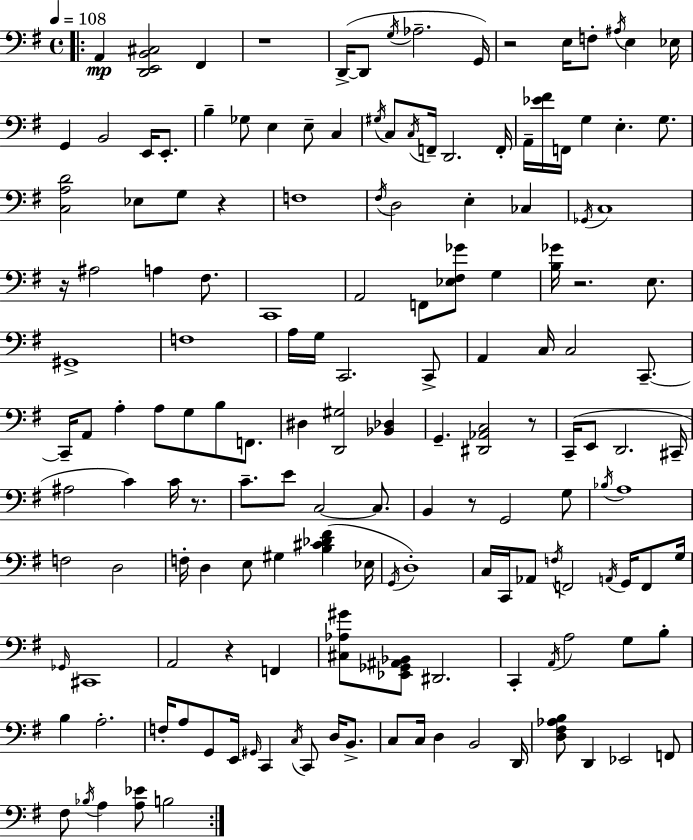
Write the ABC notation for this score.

X:1
T:
M:C
L:1/8
Q:1/4=108
K:G clef=bass
|: !mp!A,,2 [D,,E,,B,,^C,]4 F,,2 | z8 | (!accent!D,,/2- D,, {/G,/2} !tenuto!_A,6 G,,/2) | z4 E,/2 .=F, {/^A,/2} E,2 _E,/2 |
G,,2 B,,4 E,,/2 .E,,3/2 | !tenuto!B,2 _G, E,2 !tenuto!E, C,2 | {/^G,/2} C, {/C,/2} !tenuto!=F,,/2 D,,6 .=F,,/2 | !tenuto!A,,/2 [_EF]/2 =F,,/2 G,2 .=E,3 G,3/2 |
[C,A,D]4 _E, G, z2 | =F,8 | {/F,/2} D,4 .E,2 _C,2 | {/_G,,/2} C,8 |
z/2 ^A,4 =A,2 F,3/2 | C,,8 | A,,4 =F,, [_E,^F,_G] =G,2 | [B,_G]/2 z6 E,3/2 |
!accent!^G,,8 | =F,8 | A,/2 G,/2 C,,6 !accent!C,, | A,,2 C,/2 C,4 !tenuto!C,,3/2- |
!tenuto!C,,/2 A,, .A,2 A, G, B, =F,,3/2 | ^D,2 [=D,,^G,]4 [_B,,_D,]2 | !tenuto!G,,3 [^D,,_A,,C,]4 z | (!tenuto!C,,/2 E,, D,,6 !tenuto!^C,,/2 |
^A,4 C2) C/2 z3/2 | !tenuto!C3/2 E C,4- C,3/2 | B,,2 z G,,4 G, | {/_B,/2} A,8 |
=F,4 D,4 | .=F,/2 D,2 E, ^G,2 ([B,^C_D^F]2 _E,/2 | {/G,,/2} .D,8) | C,/2 C,,/2 _A,, {/=F,/2} =F,,4 {/=A,,/2} G,,/2 =F,, G,/2 |
{_G,,/2} ^C,,8 | A,,4 z2 =F,,2 | [^C,_A,^G] [_E,,_G,,^A,,_B,,] ^D,,6 | .C,,2 {/A,,/2} A,4 G, .B, |
B,2 .A,6 | .=F,/2 A, G,, E,,/2 {^G,,/2} C,,2 {/C,/2} C,, D,/2 !accent!B,,3/2 | C, C,/2 D,2 B,,4 D,,/2 | [D,F,_A,B,] D,,2 _E,,4 =F,, |
F, {/_B,/2} A,2 [A,_E] =B,4 :|